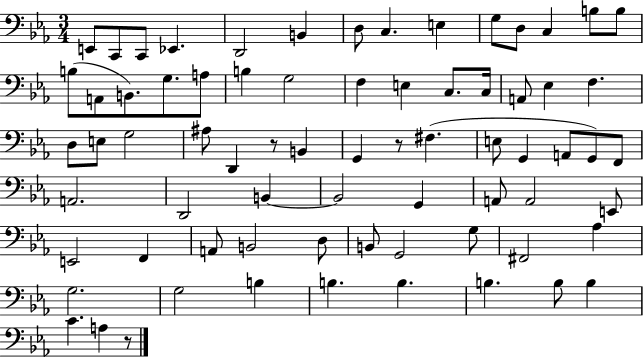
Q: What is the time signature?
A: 3/4